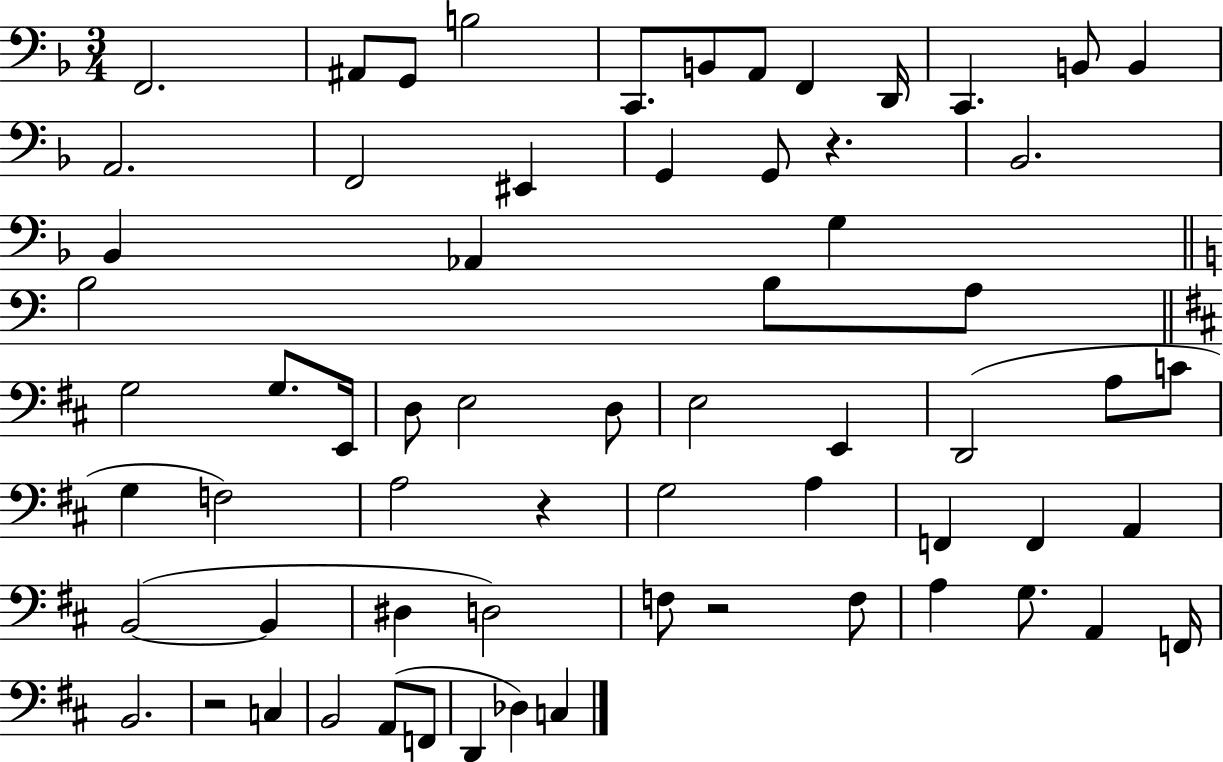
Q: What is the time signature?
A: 3/4